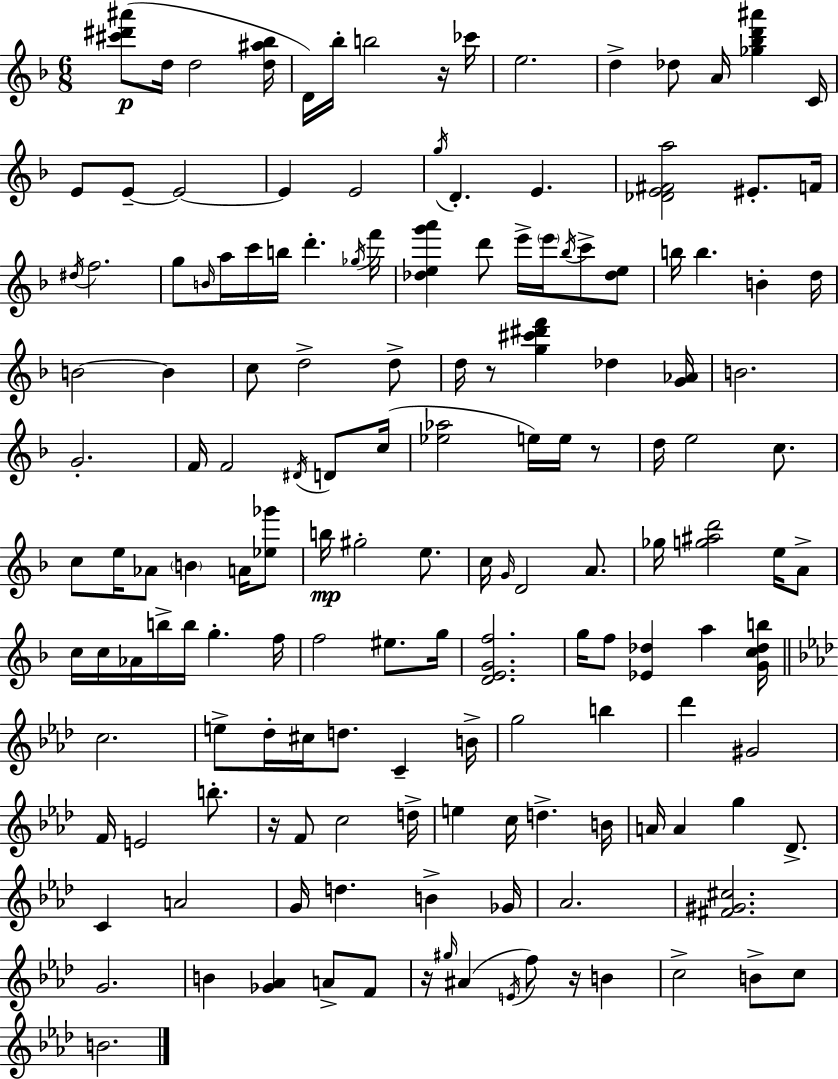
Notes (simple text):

[C#6,D#6,A#6]/e D5/s D5/h [D5,A#5,Bb5]/s D4/s Bb5/s B5/h R/s Cb6/s E5/h. D5/q Db5/e A4/s [Gb5,Bb5,D6,A#6]/q C4/s E4/e E4/e E4/h E4/q E4/h {G5/s} D4/q. E4/q. [Db4,E4,F#4,A5]/h E#4/e. F4/s {D#5/s} F5/h. G5/e {B4/s} A5/s C6/s B5/s D6/q. {Gb5/s} F6/s [Db5,E5,G6,A6]/q D6/e E6/s E6/s {Bb5/s} C6/e [Db5,E5]/e B5/s B5/q. B4/q D5/s B4/h B4/q C5/e D5/h D5/e D5/s R/e [G5,C#6,D#6,F6]/q Db5/q [G4,Ab4]/s B4/h. G4/h. F4/s F4/h {D#4/s} D4/e C5/s [Eb5,Ab5]/h E5/s E5/s R/e D5/s E5/h C5/e. C5/e E5/s Ab4/e B4/q A4/s [Eb5,Gb6]/e B5/s G#5/h E5/e. C5/s {G4/s} D4/h A4/e. Gb5/s [G5,A#5,D6]/h E5/s A4/e C5/s C5/s Ab4/s B5/s B5/s G5/q. F5/s F5/h E#5/e. G5/s [D4,E4,G4,F5]/h. G5/s F5/e [Eb4,Db5]/q A5/q [G4,C5,Db5,B5]/s C5/h. E5/e Db5/s C#5/s D5/e. C4/q B4/s G5/h B5/q Db6/q G#4/h F4/s E4/h B5/e. R/s F4/e C5/h D5/s E5/q C5/s D5/q. B4/s A4/s A4/q G5/q Db4/e. C4/q A4/h G4/s D5/q. B4/q Gb4/s Ab4/h. [F#4,G#4,C#5]/h. G4/h. B4/q [Gb4,Ab4]/q A4/e F4/e R/s {G#5/s} A#4/q {E4/s} F5/e R/s B4/q C5/h B4/e C5/e B4/h.